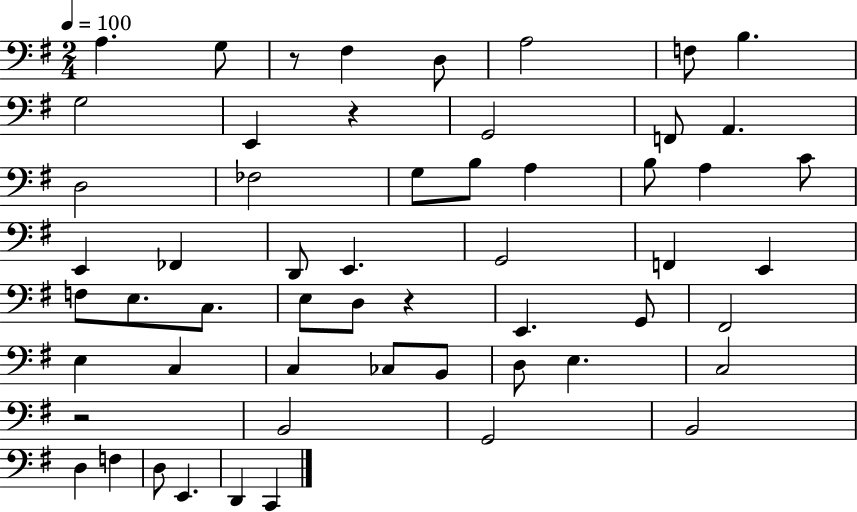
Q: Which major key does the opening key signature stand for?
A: G major